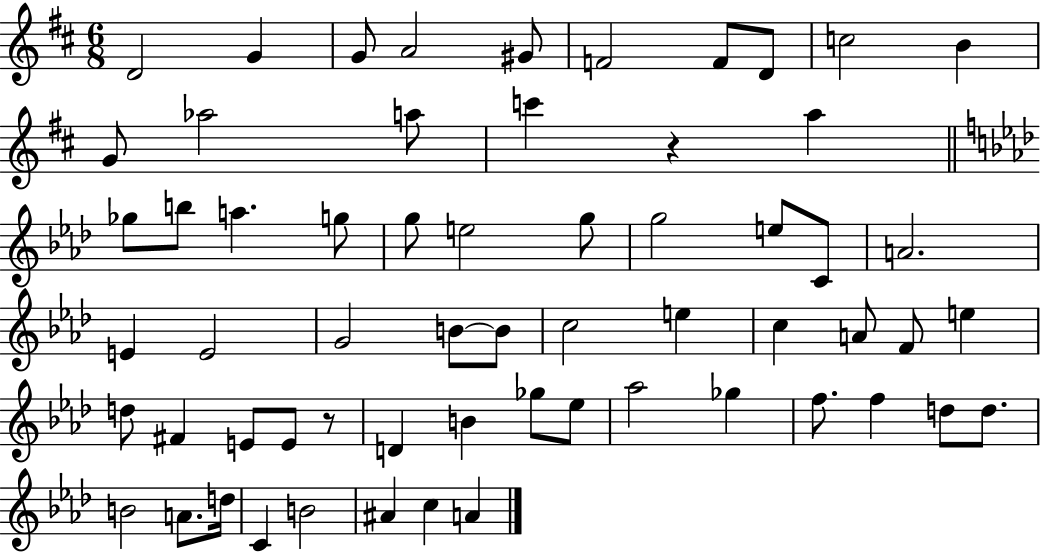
X:1
T:
M:6/8
L:1/8
K:D
D4 G2 | G A4 ^G | =F4 =F D | =c4 B2 |
G _a4 =a | =c'2 z2 a2 ||
K:Ab
_g =b =a3 =g | g =e4 g | g4 =e C | =A6 |
=E2 =E4 | G4 =B- =B | c4 =e2 | c2 =A F =e2 |
=d ^F2 =E =E z | =D2 =B2 _g e | a4 _g2 | f3/2 f2 =d =d3/2 |
=B4 =A3/2 =d/2 | C2 =B4 | ^A2 c2 =A2 |]